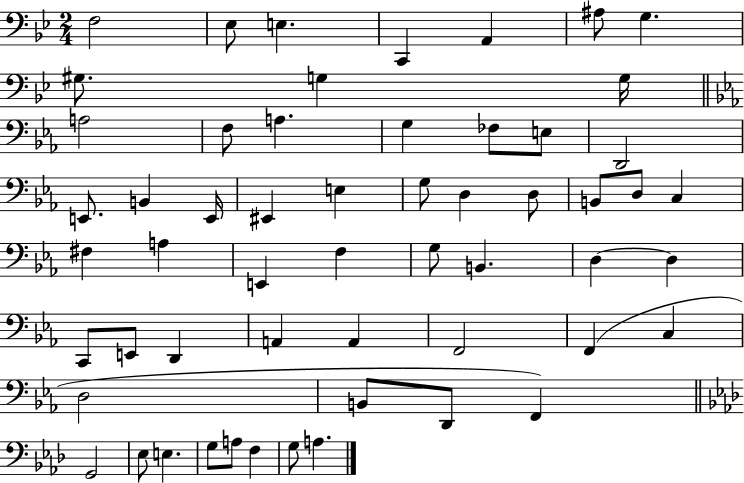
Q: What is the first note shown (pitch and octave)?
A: F3